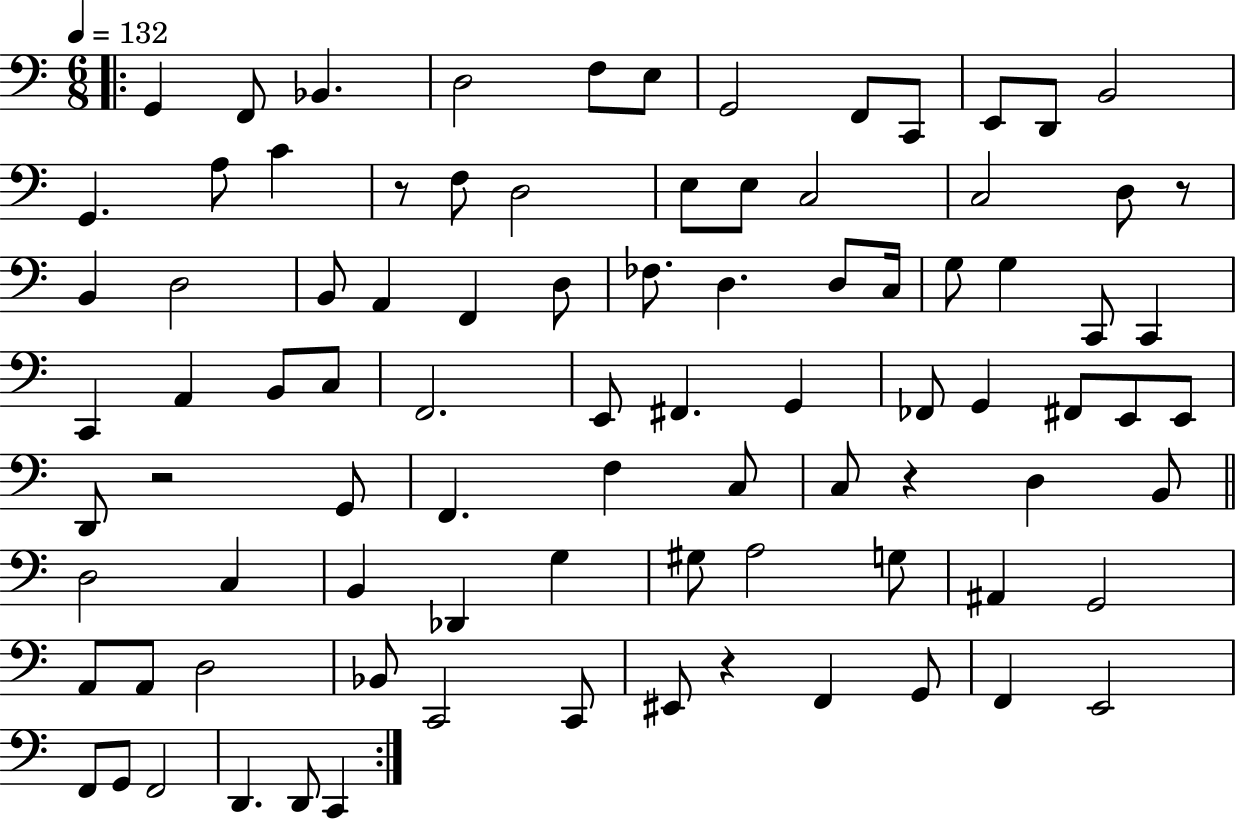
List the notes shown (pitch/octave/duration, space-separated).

G2/q F2/e Bb2/q. D3/h F3/e E3/e G2/h F2/e C2/e E2/e D2/e B2/h G2/q. A3/e C4/q R/e F3/e D3/h E3/e E3/e C3/h C3/h D3/e R/e B2/q D3/h B2/e A2/q F2/q D3/e Fb3/e. D3/q. D3/e C3/s G3/e G3/q C2/e C2/q C2/q A2/q B2/e C3/e F2/h. E2/e F#2/q. G2/q Fb2/e G2/q F#2/e E2/e E2/e D2/e R/h G2/e F2/q. F3/q C3/e C3/e R/q D3/q B2/e D3/h C3/q B2/q Db2/q G3/q G#3/e A3/h G3/e A#2/q G2/h A2/e A2/e D3/h Bb2/e C2/h C2/e E#2/e R/q F2/q G2/e F2/q E2/h F2/e G2/e F2/h D2/q. D2/e C2/q